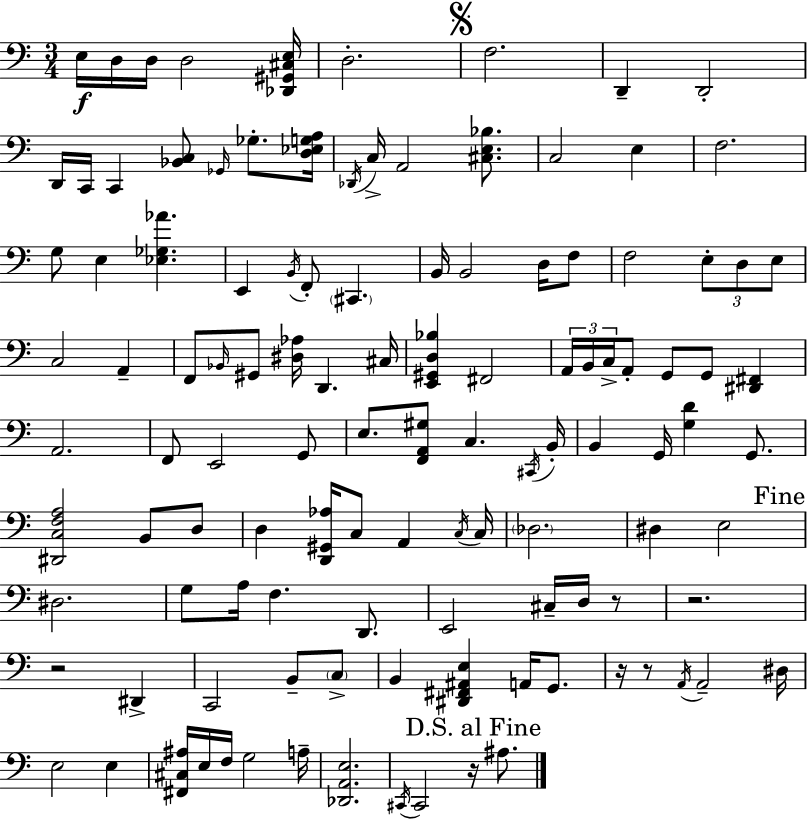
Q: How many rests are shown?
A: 6